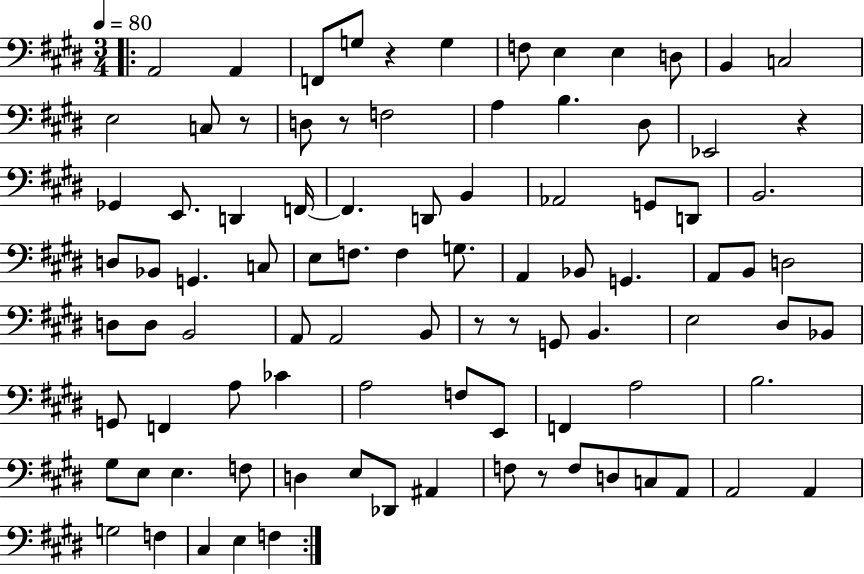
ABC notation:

X:1
T:
M:3/4
L:1/8
Q:1/4=80
K:E clef=bass
|: A,,4 A,,2 | =F,, =G, z2 =G,2 | =F, E,2 E,2 =D, | B,,2 =C,4 |
E,4 =C, z | =D, z =F,4 | A,2 B,3 D, | _E,,4 z2 |
_G,,2 E,,3/2 =D,,2 =F,,/2- | =F,,3 =D,, B,,2 | _A,,4 =G,, =D,, | B,,6 |
=D, _B,, =G,,3 =C, | E, =F,3/2 =F,2 =G,3/2 | A,,2 _B,, =G,,3 | A,, B,, =D,4 |
=D, =D, B,,4 | A,, A,,4 B,, | z z =G,, B,,3 | E,4 D, _B,, |
=G,, =F,,2 A, _C2 | A,4 =F, E,, | =F,,2 A,4 | B,6 |
G, E, E,3 =F, | =D,2 E, _D,, ^A,,2 | =F, z =F, =D, =C, A,, | A,,4 A,,2 |
=G,4 =F,2 | C,2 E,2 =F,2 :|